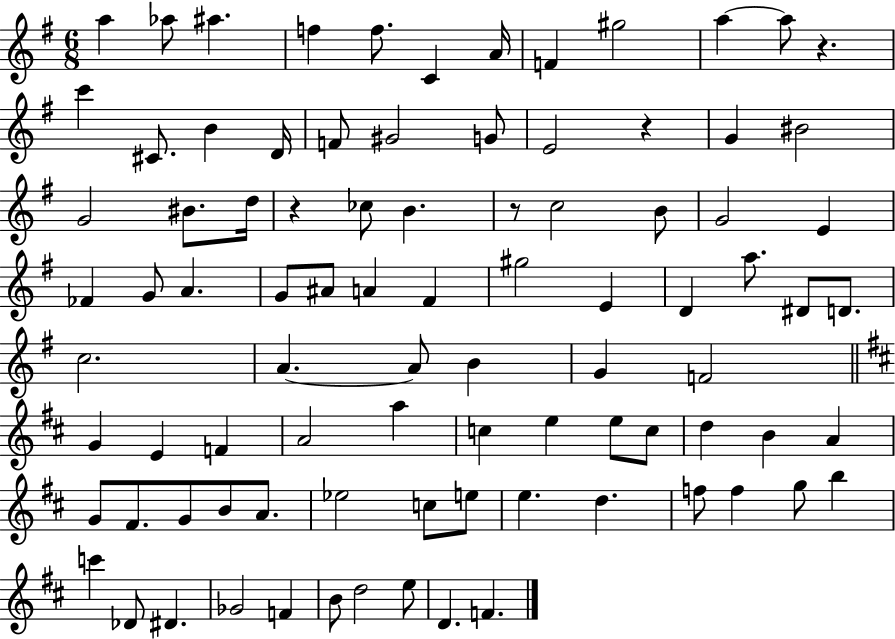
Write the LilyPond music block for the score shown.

{
  \clef treble
  \numericTimeSignature
  \time 6/8
  \key g \major
  a''4 aes''8 ais''4. | f''4 f''8. c'4 a'16 | f'4 gis''2 | a''4~ a''8 r4. | \break c'''4 cis'8. b'4 d'16 | f'8 gis'2 g'8 | e'2 r4 | g'4 bis'2 | \break g'2 bis'8. d''16 | r4 ces''8 b'4. | r8 c''2 b'8 | g'2 e'4 | \break fes'4 g'8 a'4. | g'8 ais'8 a'4 fis'4 | gis''2 e'4 | d'4 a''8. dis'8 d'8. | \break c''2. | a'4.~ a'8 b'4 | g'4 f'2 | \bar "||" \break \key d \major g'4 e'4 f'4 | a'2 a''4 | c''4 e''4 e''8 c''8 | d''4 b'4 a'4 | \break g'8 fis'8. g'8 b'8 a'8. | ees''2 c''8 e''8 | e''4. d''4. | f''8 f''4 g''8 b''4 | \break c'''4 des'8 dis'4. | ges'2 f'4 | b'8 d''2 e''8 | d'4. f'4. | \break \bar "|."
}